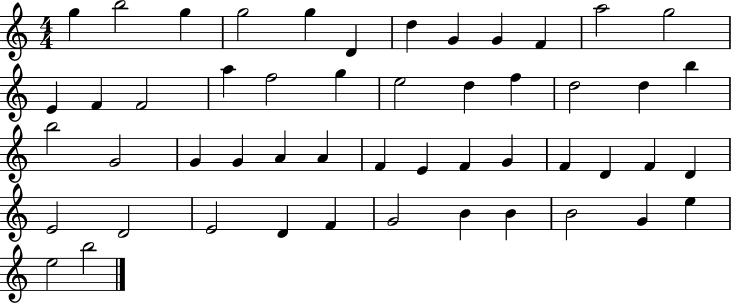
X:1
T:
M:4/4
L:1/8
K:C
g2 b4 g2 | g4 g2 D2 | d2 G2 G2 F2 | a4 g4 |
E2 F2 F4 | a2 f4 g2 | e4 d2 f2 | d4 d2 b2 |
b4 G4 | G2 G2 A2 A2 | F2 E2 F2 G2 | F2 D2 F2 D2 |
E4 D4 | E4 D2 F2 | G4 B2 B2 | B4 G2 e2 |
e4 b4 |]